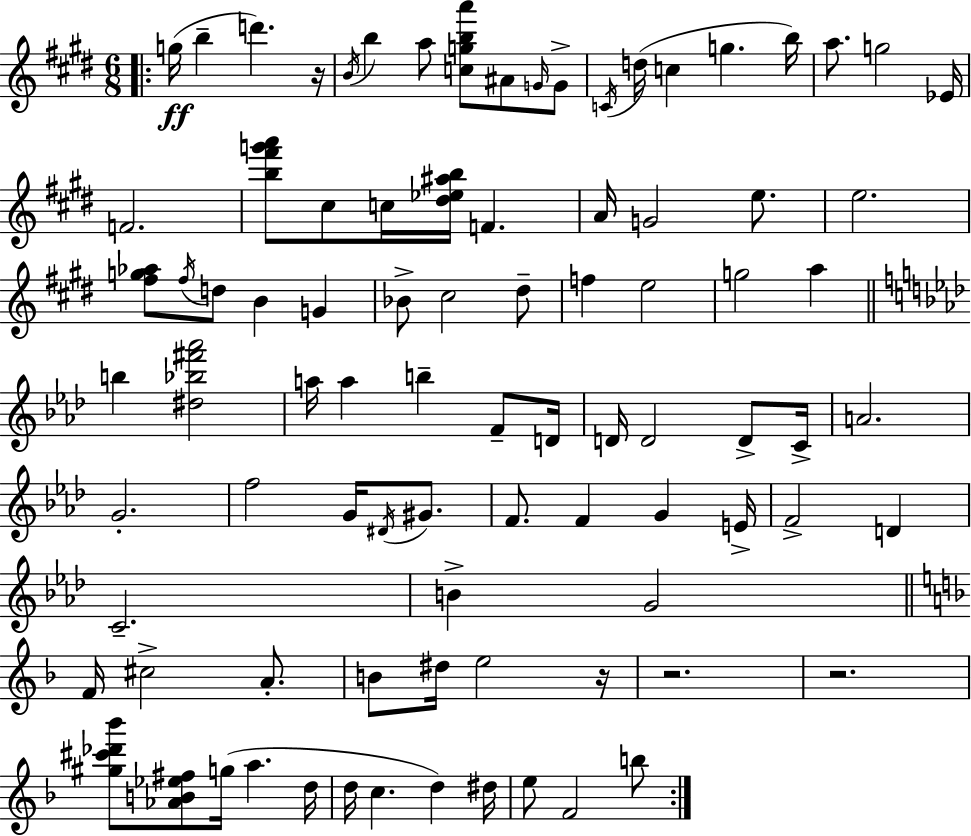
{
  \clef treble
  \numericTimeSignature
  \time 6/8
  \key e \major
  \repeat volta 2 { \bar ".|:" g''16(\ff b''4-- d'''4.) r16 | \acciaccatura { b'16 } b''4 a''8 <c'' g'' b'' a'''>8 ais'8 \grace { g'16 } g'8-> | \acciaccatura { c'16 } d''16( c''4 g''4. b''16) | a''8. g''2 ees'16 | \break f'2. | <b'' fis''' g''' a'''>8 cis''8 c''16 <dis'' ees'' ais'' b''>16 f'4. | a'16 g'2 e''8. | e''2. | \break <fis'' g'' aes''>8 \acciaccatura { fis''16 } d''8 b'4 g'4 | bes'8-> cis''2 dis''8-- | f''4 e''2 | g''2 a''4 | \break \bar "||" \break \key aes \major b''4 <dis'' bes'' fis''' aes'''>2 | a''16 a''4 b''4-- f'8-- d'16 | d'16 d'2 d'8-> c'16-> | a'2. | \break g'2.-. | f''2 g'16 \acciaccatura { dis'16 } gis'8. | f'8. f'4 g'4 e'16-> | f'2-> d'4 | \break c'2.-- | b'4-> g'2 | \bar "||" \break \key d \minor f'16 cis''2-> a'8.-. | b'8 dis''16 e''2 r16 | r2. | r2. | \break <gis'' cis''' des''' bes'''>8 <aes' b' ees'' fis''>8 g''16( a''4. d''16 | d''16 c''4. d''4) dis''16 | e''8 f'2 b''8 | }
}